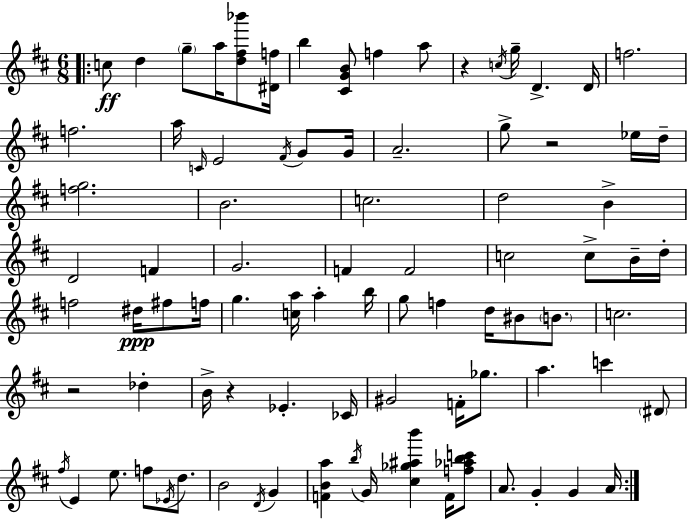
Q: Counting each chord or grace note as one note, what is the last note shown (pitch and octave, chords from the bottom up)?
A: A4